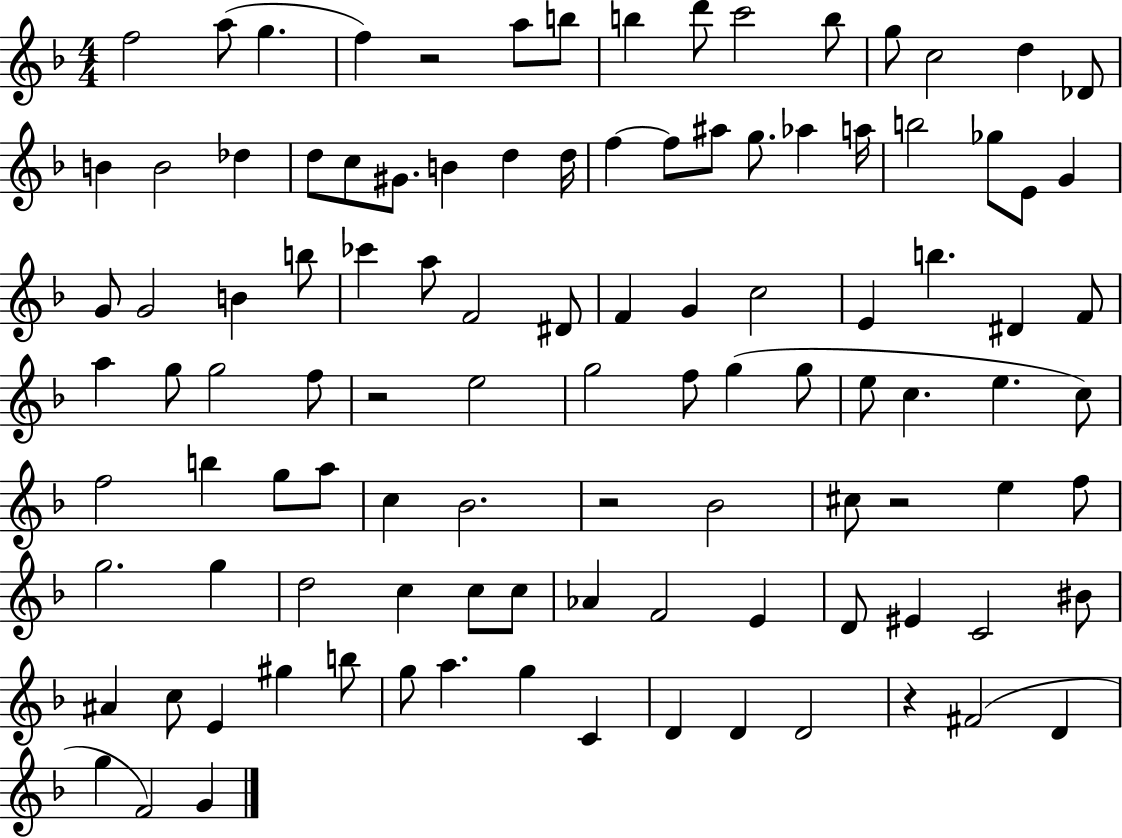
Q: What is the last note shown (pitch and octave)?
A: G4